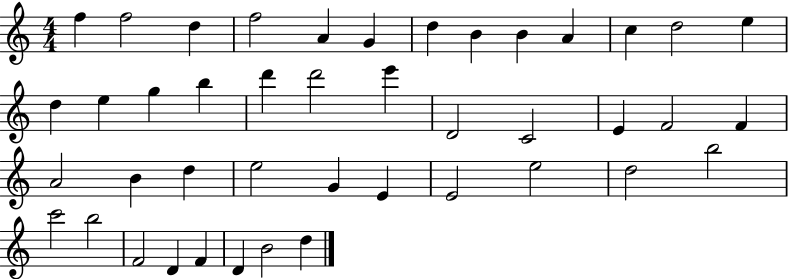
X:1
T:
M:4/4
L:1/8
K:C
f2 f4 d2 | f4 A2 G2 | d2 B2 B2 A2 | c2 d4 e2 |
d2 e2 g2 b2 | d'2 d'4 e'2 | D4 C4 | E2 F4 F2 |
A4 B2 d2 | e4 G2 E2 | E4 e4 | d4 b4 |
c'4 b4 | F4 D2 F2 | D2 B4 d2 |]